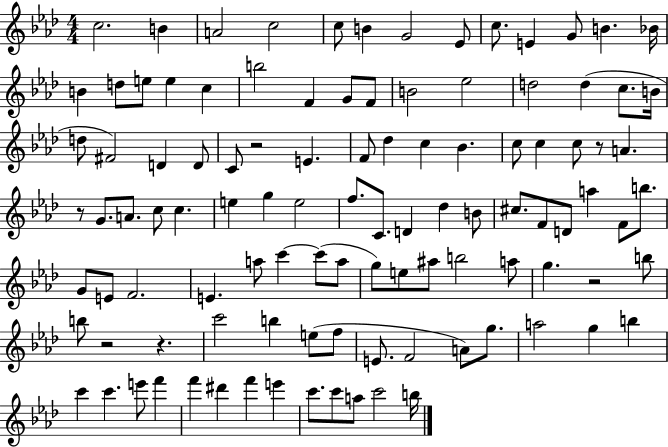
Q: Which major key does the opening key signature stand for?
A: Ab major